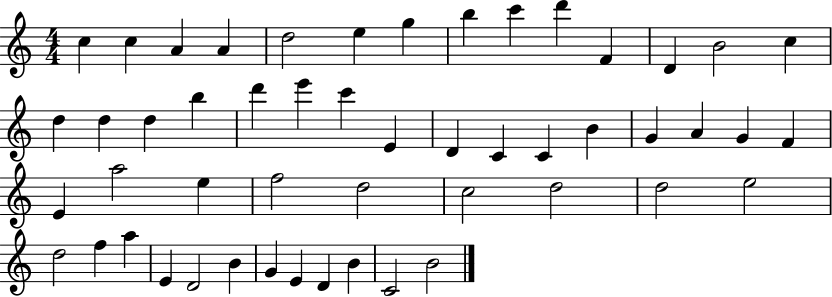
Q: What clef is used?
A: treble